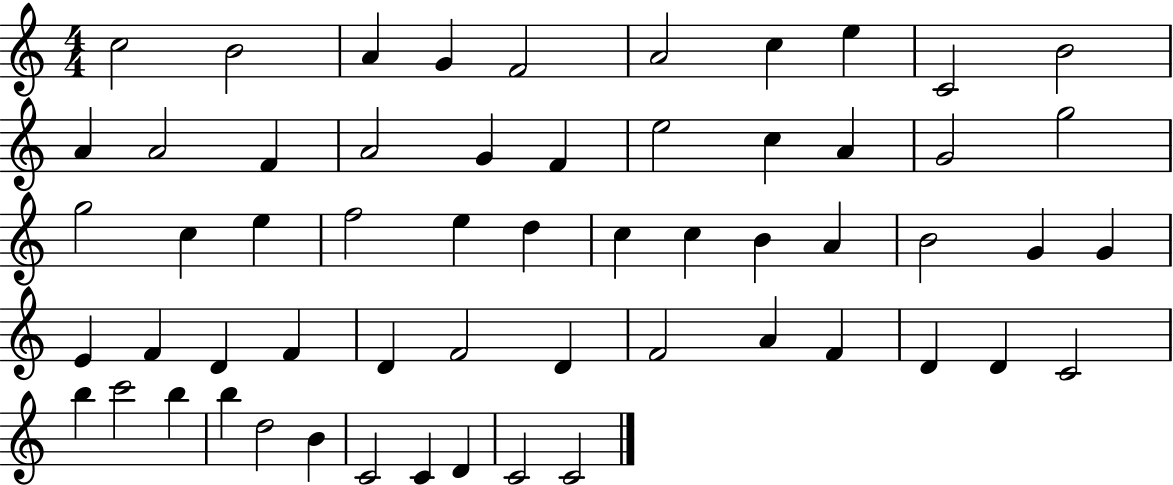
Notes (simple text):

C5/h B4/h A4/q G4/q F4/h A4/h C5/q E5/q C4/h B4/h A4/q A4/h F4/q A4/h G4/q F4/q E5/h C5/q A4/q G4/h G5/h G5/h C5/q E5/q F5/h E5/q D5/q C5/q C5/q B4/q A4/q B4/h G4/q G4/q E4/q F4/q D4/q F4/q D4/q F4/h D4/q F4/h A4/q F4/q D4/q D4/q C4/h B5/q C6/h B5/q B5/q D5/h B4/q C4/h C4/q D4/q C4/h C4/h